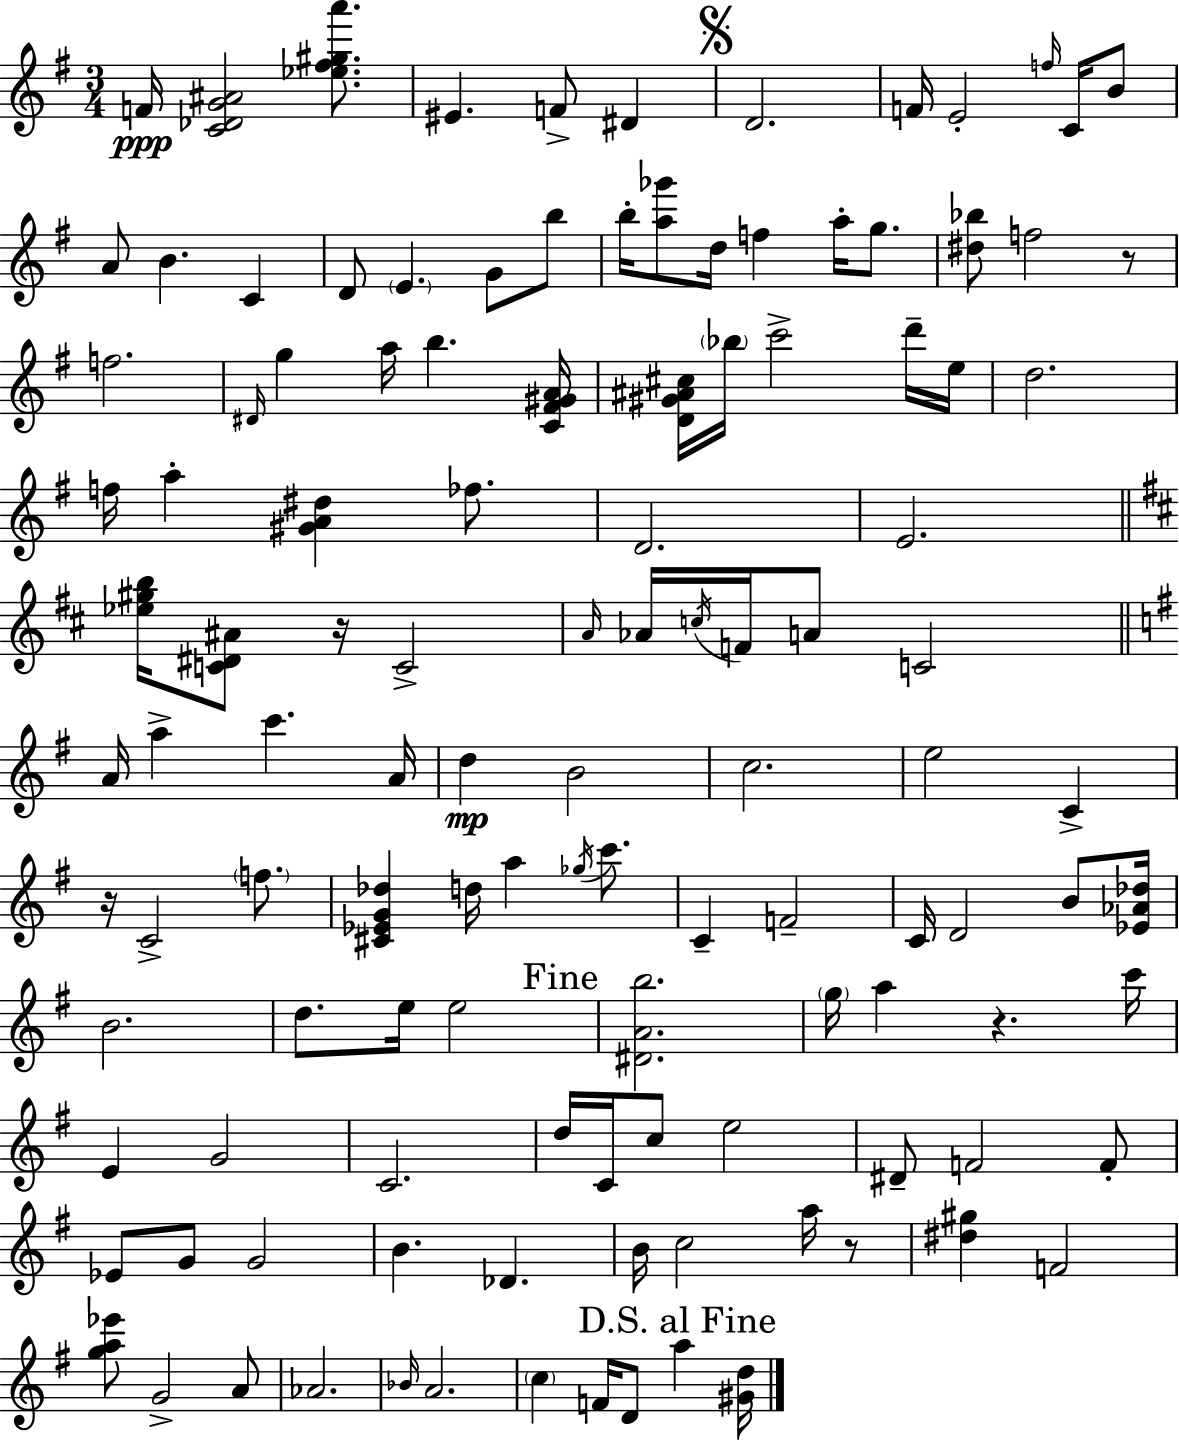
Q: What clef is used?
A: treble